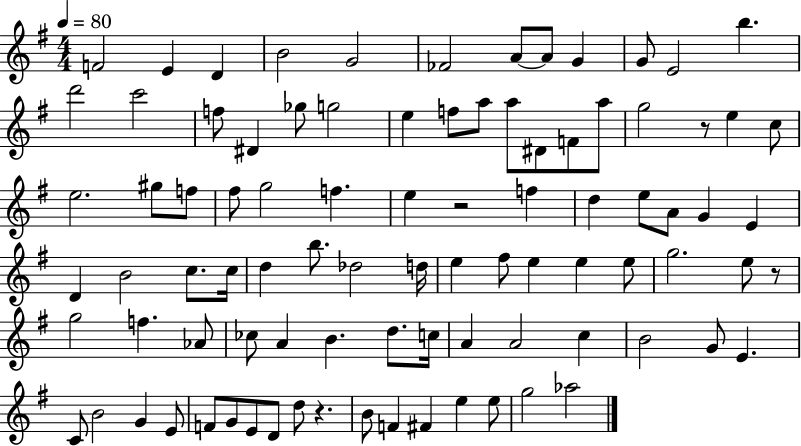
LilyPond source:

{
  \clef treble
  \numericTimeSignature
  \time 4/4
  \key g \major
  \tempo 4 = 80
  f'2 e'4 d'4 | b'2 g'2 | fes'2 a'8~ a'8 g'4 | g'8 e'2 b''4. | \break d'''2 c'''2 | f''8 dis'4 ges''8 g''2 | e''4 f''8 a''8 a''8 dis'8 f'8 a''8 | g''2 r8 e''4 c''8 | \break e''2. gis''8 f''8 | fis''8 g''2 f''4. | e''4 r2 f''4 | d''4 e''8 a'8 g'4 e'4 | \break d'4 b'2 c''8. c''16 | d''4 b''8. des''2 d''16 | e''4 fis''8 e''4 e''4 e''8 | g''2. e''8 r8 | \break g''2 f''4. aes'8 | ces''8 a'4 b'4. d''8. c''16 | a'4 a'2 c''4 | b'2 g'8 e'4. | \break c'8 b'2 g'4 e'8 | f'8 g'8 e'8 d'8 d''8 r4. | b'8 f'4 fis'4 e''4 e''8 | g''2 aes''2 | \break \bar "|."
}